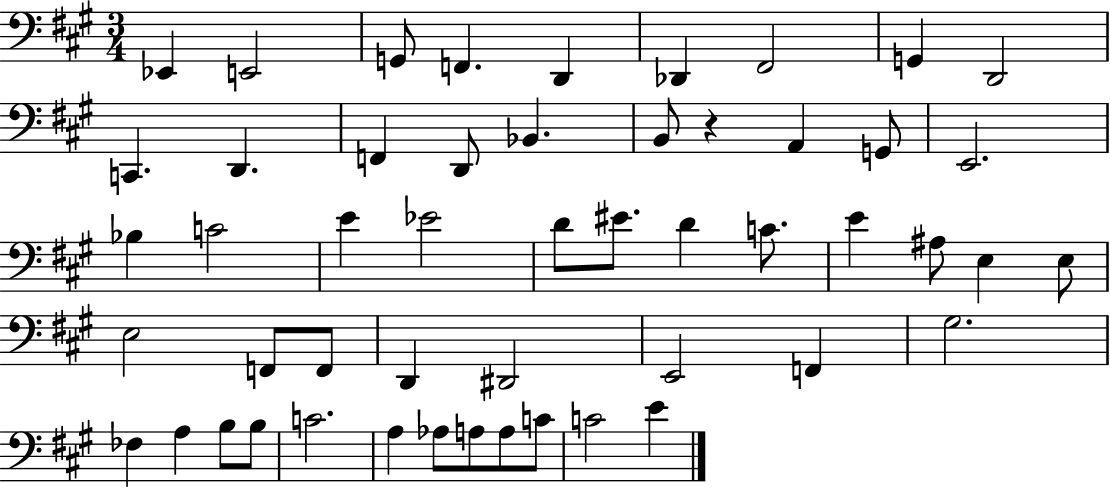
{
  \clef bass
  \numericTimeSignature
  \time 3/4
  \key a \major
  ees,4 e,2 | g,8 f,4. d,4 | des,4 fis,2 | g,4 d,2 | \break c,4. d,4. | f,4 d,8 bes,4. | b,8 r4 a,4 g,8 | e,2. | \break bes4 c'2 | e'4 ees'2 | d'8 eis'8. d'4 c'8. | e'4 ais8 e4 e8 | \break e2 f,8 f,8 | d,4 dis,2 | e,2 f,4 | gis2. | \break fes4 a4 b8 b8 | c'2. | a4 aes8 a8 a8 c'8 | c'2 e'4 | \break \bar "|."
}